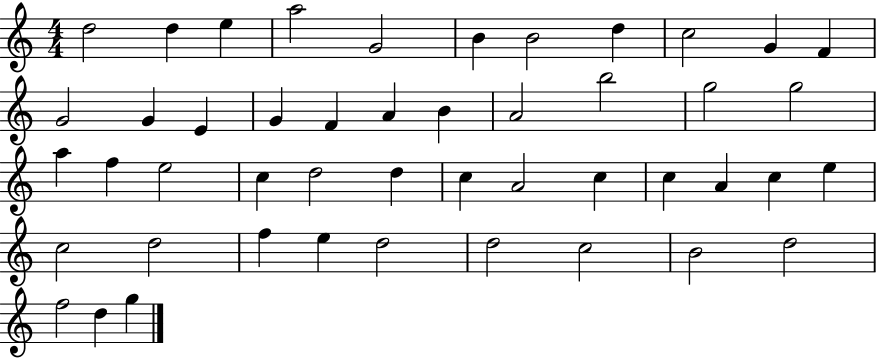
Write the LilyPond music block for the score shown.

{
  \clef treble
  \numericTimeSignature
  \time 4/4
  \key c \major
  d''2 d''4 e''4 | a''2 g'2 | b'4 b'2 d''4 | c''2 g'4 f'4 | \break g'2 g'4 e'4 | g'4 f'4 a'4 b'4 | a'2 b''2 | g''2 g''2 | \break a''4 f''4 e''2 | c''4 d''2 d''4 | c''4 a'2 c''4 | c''4 a'4 c''4 e''4 | \break c''2 d''2 | f''4 e''4 d''2 | d''2 c''2 | b'2 d''2 | \break f''2 d''4 g''4 | \bar "|."
}